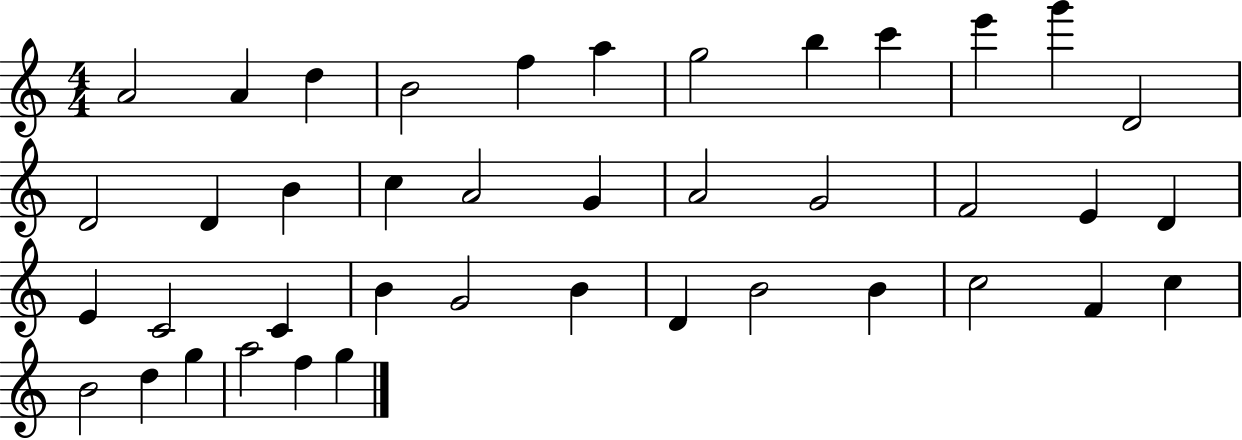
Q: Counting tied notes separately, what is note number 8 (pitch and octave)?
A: B5